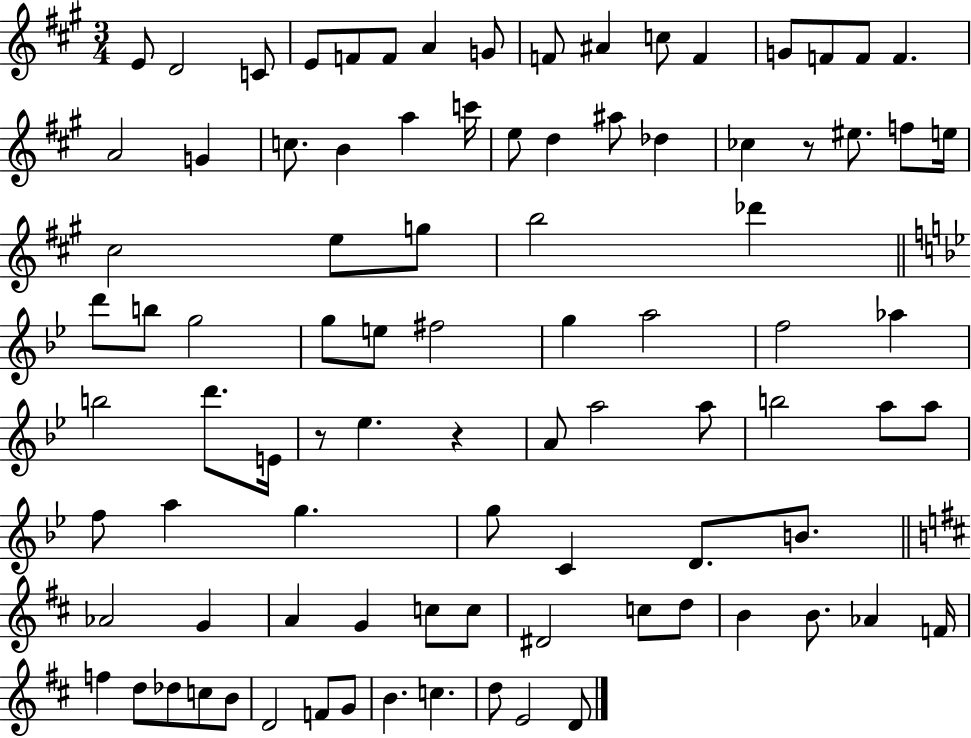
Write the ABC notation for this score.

X:1
T:
M:3/4
L:1/8
K:A
E D4 =C | E =F =F A2 =G | =F ^A2 =c =F2 | =G =F =F =F3 |
A4 =G2 | =c3/2 B2 a2 =c'/2 | e d2 ^a _d2 | _c2 z ^e3/2 =f =e/2 |
c4 e =g | b4 _d'2 ||
K:Bb
d' =b g4 | g =e ^f4 | g2 a4 | f4 _a2 |
=b4 d'3/2 =E/2 | z e3 z2 | A a4 a | =b4 a a |
f a2 g3 | g C2 D3/2 =B3/2 ||
K:Bm
_A4 G2 | A2 G2 =c =c | ^D4 =c =d | B2 B3/2 _A2 =F/2 |
=f2 d _d =c B | D4 =F G | B3 =c3 | d E4 D |]